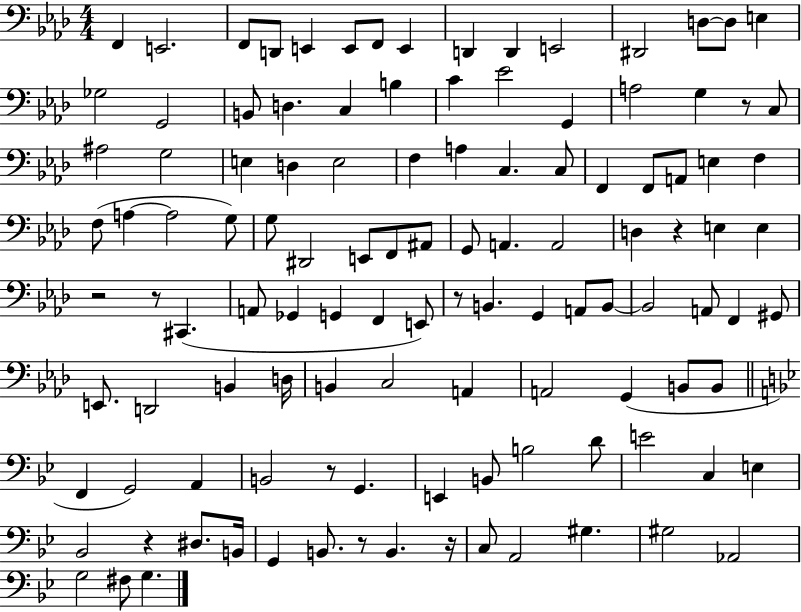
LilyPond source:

{
  \clef bass
  \numericTimeSignature
  \time 4/4
  \key aes \major
  f,4 e,2. | f,8 d,8 e,4 e,8 f,8 e,4 | d,4 d,4 e,2 | dis,2 d8~ d8 e4 | \break ges2 g,2 | b,8 d4. c4 b4 | c'4 ees'2 g,4 | a2 g4 r8 c8 | \break ais2 g2 | e4 d4 e2 | f4 a4 c4. c8 | f,4 f,8 a,8 e4 f4 | \break f8( a4~ a2 g8) | g8 dis,2 e,8 f,8 ais,8 | g,8 a,4. a,2 | d4 r4 e4 e4 | \break r2 r8 cis,4.( | a,8 ges,4 g,4 f,4 e,8) | r8 b,4. g,4 a,8 b,8~ | b,2 a,8 f,4 gis,8 | \break e,8. d,2 b,4 d16 | b,4 c2 a,4 | a,2 g,4( b,8 b,8 | \bar "||" \break \key bes \major f,4 g,2) a,4 | b,2 r8 g,4. | e,4 b,8 b2 d'8 | e'2 c4 e4 | \break bes,2 r4 dis8. b,16 | g,4 b,8. r8 b,4. r16 | c8 a,2 gis4. | gis2 aes,2 | \break g2 fis8 g4. | \bar "|."
}